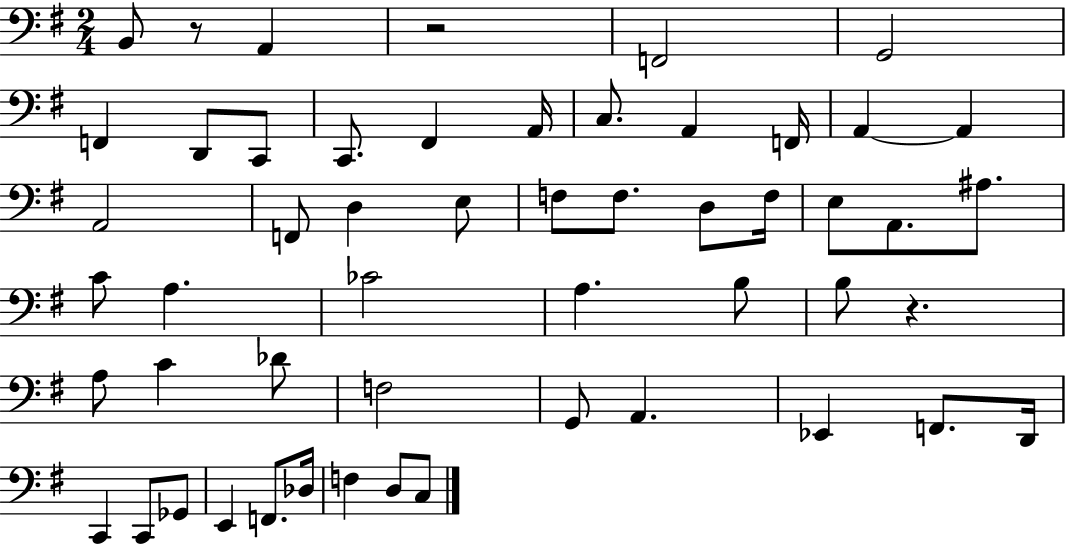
X:1
T:
M:2/4
L:1/8
K:G clef=bass
B,, z A,,2 | z4 | =F,,4 | G,,4 |
=F,,2 D,, C,, | C,,3/2 F,,2 A,,/2 | C,3/2 A,,2 =F,,/2 | A,,2- A,,2 |
A,,4 | =F,, D,2 E, | =F, =F,3/2 D, =F,/2 | E, A,,3/2 ^A,3/2 |
C A,3 | _C4 | A,3 B, | B, z3 |
A, C2 _D | =F,4 | G,, A,,3 | _E,,2 =F,,3/2 D,,/2 |
C,,2 C,, _G,, | E,,2 =F,,3/2 _D,/2 | =F,2 D, C, |]